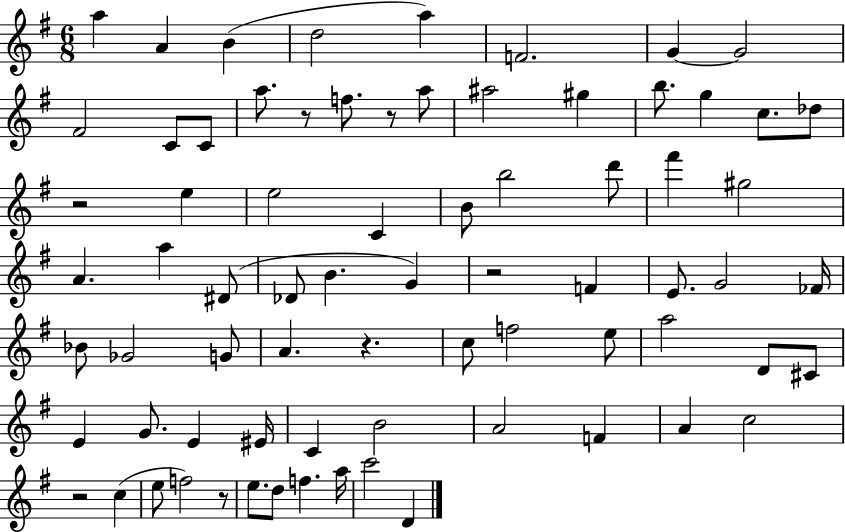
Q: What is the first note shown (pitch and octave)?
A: A5